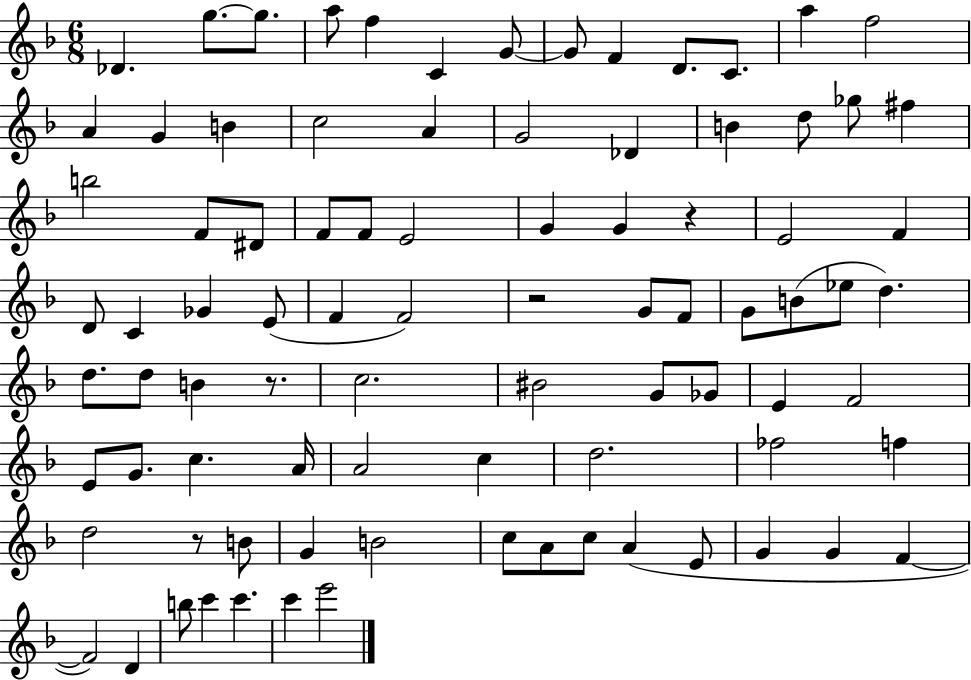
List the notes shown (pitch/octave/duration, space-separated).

Db4/q. G5/e. G5/e. A5/e F5/q C4/q G4/e G4/e F4/q D4/e. C4/e. A5/q F5/h A4/q G4/q B4/q C5/h A4/q G4/h Db4/q B4/q D5/e Gb5/e F#5/q B5/h F4/e D#4/e F4/e F4/e E4/h G4/q G4/q R/q E4/h F4/q D4/e C4/q Gb4/q E4/e F4/q F4/h R/h G4/e F4/e G4/e B4/e Eb5/e D5/q. D5/e. D5/e B4/q R/e. C5/h. B#4/h G4/e Gb4/e E4/q F4/h E4/e G4/e. C5/q. A4/s A4/h C5/q D5/h. Fb5/h F5/q D5/h R/e B4/e G4/q B4/h C5/e A4/e C5/e A4/q E4/e G4/q G4/q F4/q F4/h D4/q B5/e C6/q C6/q. C6/q E6/h